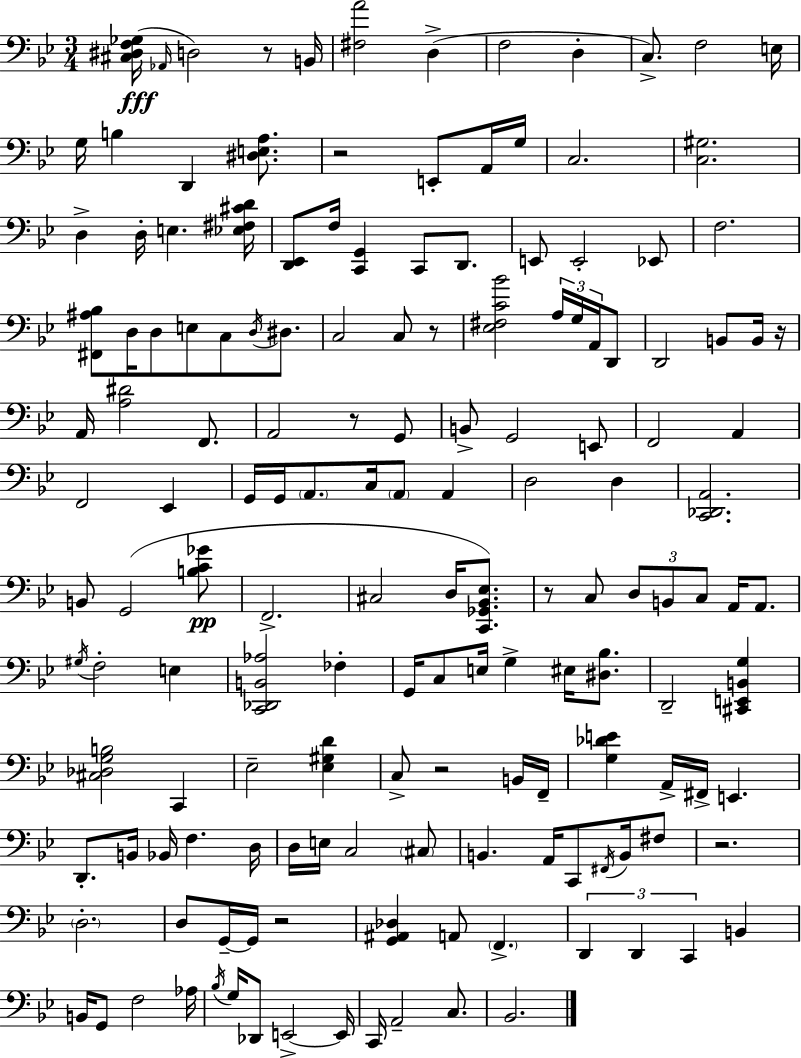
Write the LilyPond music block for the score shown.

{
  \clef bass
  \numericTimeSignature
  \time 3/4
  \key bes \major
  <cis dis f ges>16(\fff \grace { aes,16 } d2) r8 b,16 | <fis a'>2 d4->( | f2 d4-. | c8.->) f2 e16 | \break g16 b4 d,4 <dis e a>8. | r2 e,8-. a,16 g16 | c2. | <c gis>2. | \break d4-> d16-. e4. <ees fis cis' d'>16 | <d, ees,>8 f16 <c, g,>4 c,8 d,8. | e,8 e,2-. ees,8 | f2. | \break <fis, ais bes>8 d16 d8 e8 c8 \acciaccatura { d16 } dis8. | c2 c8 r8 | <ees fis c' bes'>2 \tuplet 3/2 { a16 g16 a,16 } d,8 | d,2 b,8 b,16 r16 | \break a,16 <a dis'>2 f,8. | a,2 r8 g,8 | b,8-> g,2 e,8 | f,2 a,4 | \break f,2 ees,4 | g,16 g,16 \parenthesize a,8. c16 \parenthesize a,8 a,4 | d2 d4 | <c, des, a,>2. | \break b,8 g,2( <b c' ges'>8\pp | f,2.-> | cis2 d16 <c, ges, bes, ees>8.) | r8 c8 \tuplet 3/2 { d8 b,8 c8 } a,16 a,8. | \break \acciaccatura { gis16 } f2-. e4 | <c, des, b, aes>2 fes4-. | g,16 c8 e16 g4-> eis16 <dis bes>8. | d,2-- <cis, e, b, g>4 | \break <cis des g b>2 c,4 | ees2-- <ees gis d'>4 | c8-> r2 b,16 f,16-- | <g des' e'>4 a,16-> fis,16-> e,4. | \break d,8.-. b,16 bes,16 f4. d16 | d16 e16 c2 \parenthesize cis8 | b,4. a,16 c,8 \acciaccatura { fis,16 } b,16 fis8 | r2. | \break \parenthesize d2.-. | d8 g,16--~ g,16 r2 | <g, ais, des>4 a,8 \parenthesize f,4.-> | \tuplet 3/2 { d,4 d,4 c,4 } b,4 | \break b,16 g,8 f2 aes16 | \acciaccatura { bes16 } g16 des,8 e,2->~ e,16 | c,16 a,2-- c8. | bes,2. | \break \bar "|."
}